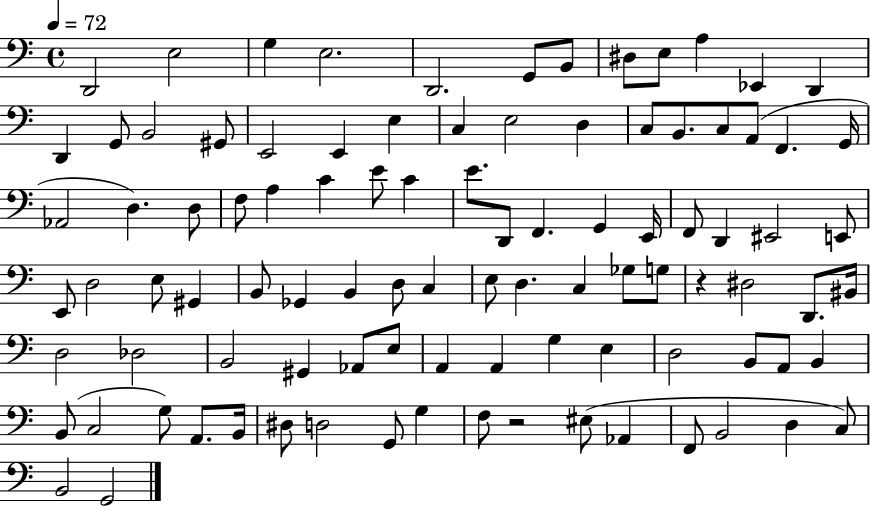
D2/h E3/h G3/q E3/h. D2/h. G2/e B2/e D#3/e E3/e A3/q Eb2/q D2/q D2/q G2/e B2/h G#2/e E2/h E2/q E3/q C3/q E3/h D3/q C3/e B2/e. C3/e A2/e F2/q. G2/s Ab2/h D3/q. D3/e F3/e A3/q C4/q E4/e C4/q E4/e. D2/e F2/q. G2/q E2/s F2/e D2/q E#2/h E2/e E2/e D3/h E3/e G#2/q B2/e Gb2/q B2/q D3/e C3/q E3/e D3/q. C3/q Gb3/e G3/e R/q D#3/h D2/e. B#2/s D3/h Db3/h B2/h G#2/q Ab2/e E3/e A2/q A2/q G3/q E3/q D3/h B2/e A2/e B2/q B2/e C3/h G3/e A2/e. B2/s D#3/e D3/h G2/e G3/q F3/e R/h E#3/e Ab2/q F2/e B2/h D3/q C3/e B2/h G2/h